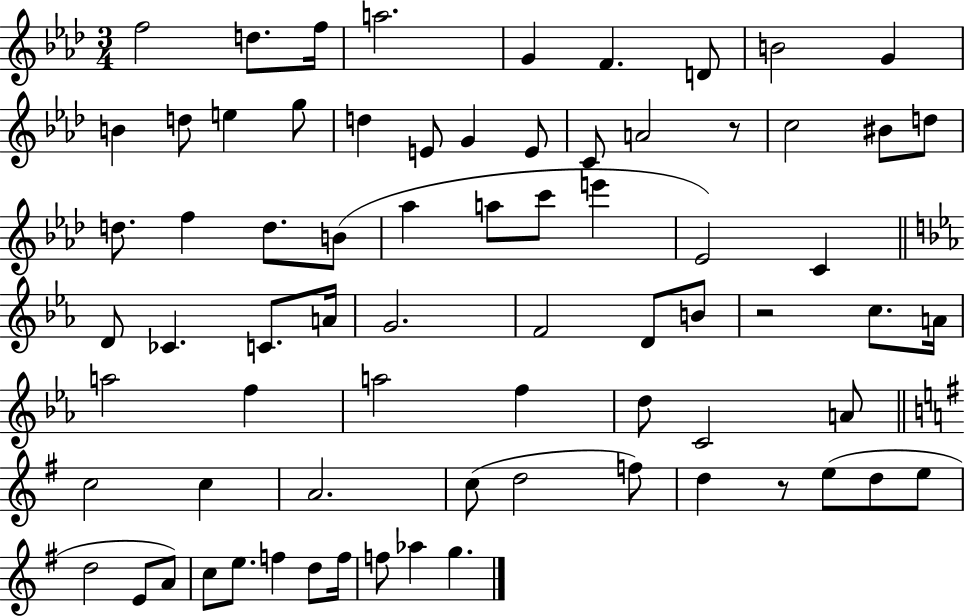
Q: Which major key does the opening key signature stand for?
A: Ab major